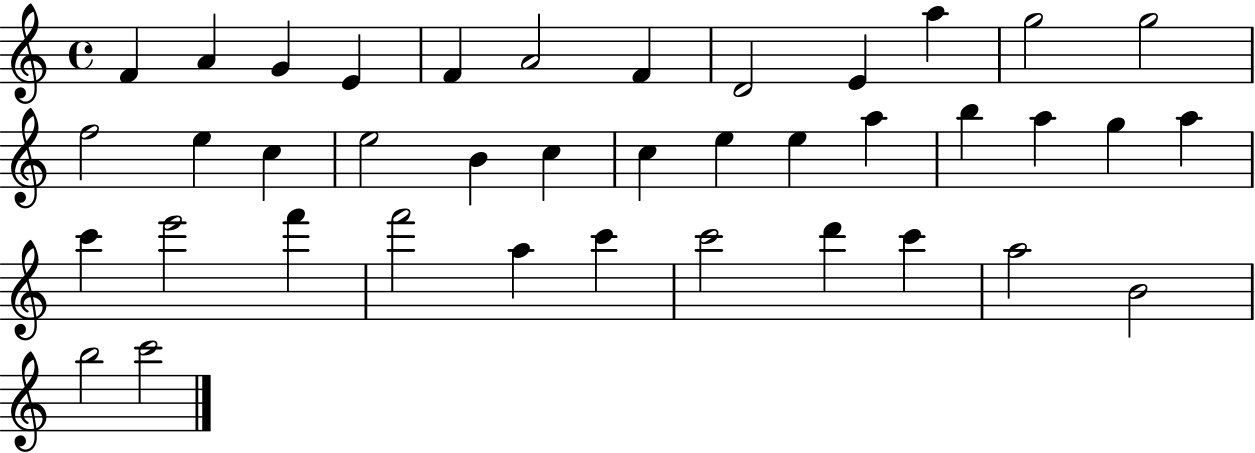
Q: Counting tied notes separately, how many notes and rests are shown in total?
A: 39